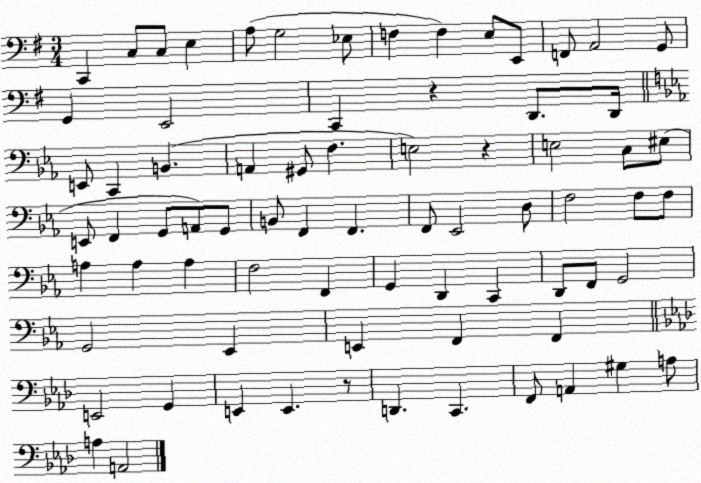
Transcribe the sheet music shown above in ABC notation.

X:1
T:
M:3/4
L:1/8
K:G clef=bass
C,,2 C, C, E,2 | (A, G,4 _E, | =F,2 =F,2) E, E,, | =F,, A,,4 G,, |
G,,2 E,,4 | C,,2 z2 D,,3/2 D,,/2 ||
K:Eb clef=bass
=E,, C,,2 (=B,,3 | =A,,2 ^G,, F,3 | =E,4) z2 | =E,4 C, (^E, |
=E,, F,,2 G,, =A,,) G,, | =B,, F,,2 F,,3 | F,, E,,4 D, | F,4 F, F, |
=A,2 =A,2 =A,2 | F,4 F,,2 | G,,2 D,,2 C,,2 | D,, F,, G,,4 |
G,,4 E,,2 | =E,,2 F,,2 F,,2 ||
K:Ab clef=bass
=E,,4 G,,2 | =E,,2 =E,,3 z | =D,,3 C,,3 | F,, =A,,2 ^G,2 =A, |
=A,2 =A,,4 |]